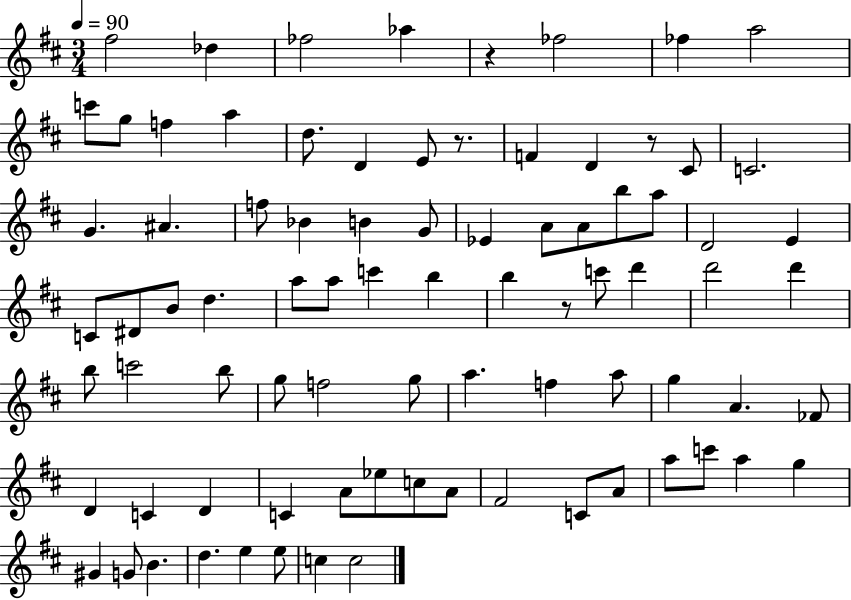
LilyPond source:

{
  \clef treble
  \numericTimeSignature
  \time 3/4
  \key d \major
  \tempo 4 = 90
  fis''2 des''4 | fes''2 aes''4 | r4 fes''2 | fes''4 a''2 | \break c'''8 g''8 f''4 a''4 | d''8. d'4 e'8 r8. | f'4 d'4 r8 cis'8 | c'2. | \break g'4. ais'4. | f''8 bes'4 b'4 g'8 | ees'4 a'8 a'8 b''8 a''8 | d'2 e'4 | \break c'8 dis'8 b'8 d''4. | a''8 a''8 c'''4 b''4 | b''4 r8 c'''8 d'''4 | d'''2 d'''4 | \break b''8 c'''2 b''8 | g''8 f''2 g''8 | a''4. f''4 a''8 | g''4 a'4. fes'8 | \break d'4 c'4 d'4 | c'4 a'8 ees''8 c''8 a'8 | fis'2 c'8 a'8 | a''8 c'''8 a''4 g''4 | \break gis'4 g'8 b'4. | d''4. e''4 e''8 | c''4 c''2 | \bar "|."
}